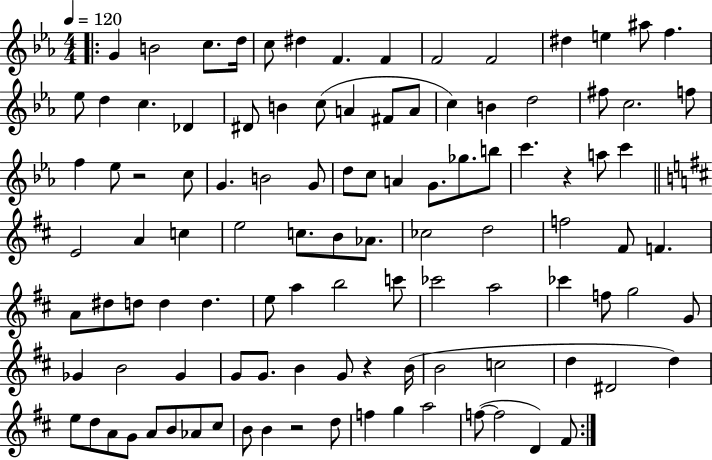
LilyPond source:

{
  \clef treble
  \numericTimeSignature
  \time 4/4
  \key ees \major
  \tempo 4 = 120
  \repeat volta 2 { \bar ".|:" g'4 b'2 c''8. d''16 | c''8 dis''4 f'4. f'4 | f'2 f'2 | dis''4 e''4 ais''8 f''4. | \break ees''8 d''4 c''4. des'4 | dis'8 b'4 c''8( a'4 fis'8 a'8 | c''4) b'4 d''2 | fis''8 c''2. f''8 | \break f''4 ees''8 r2 c''8 | g'4. b'2 g'8 | d''8 c''8 a'4 g'8. ges''8. b''8 | c'''4. r4 a''8 c'''4 | \break \bar "||" \break \key d \major e'2 a'4 c''4 | e''2 c''8. b'8 aes'8. | ces''2 d''2 | f''2 fis'8 f'4. | \break a'8 dis''8 d''8 d''4 d''4. | e''8 a''4 b''2 c'''8 | ces'''2 a''2 | ces'''4 f''8 g''2 g'8 | \break ges'4 b'2 ges'4 | g'8 g'8. b'4 g'8 r4 b'16( | b'2 c''2 | d''4 dis'2 d''4) | \break e''8 d''8 a'8 g'8 a'8 b'8 aes'8 cis''8 | b'8 b'4 r2 d''8 | f''4 g''4 a''2 | f''8~( f''2 d'4) fis'8 | \break }
}